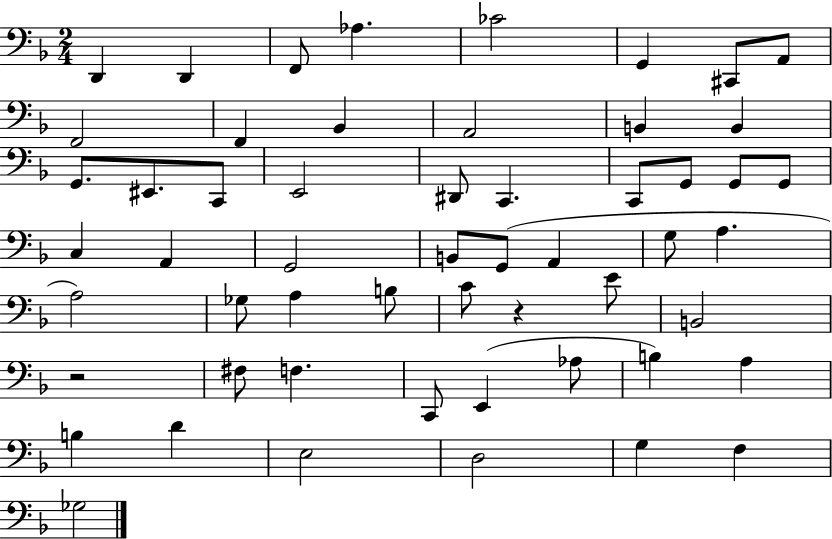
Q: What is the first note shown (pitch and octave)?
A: D2